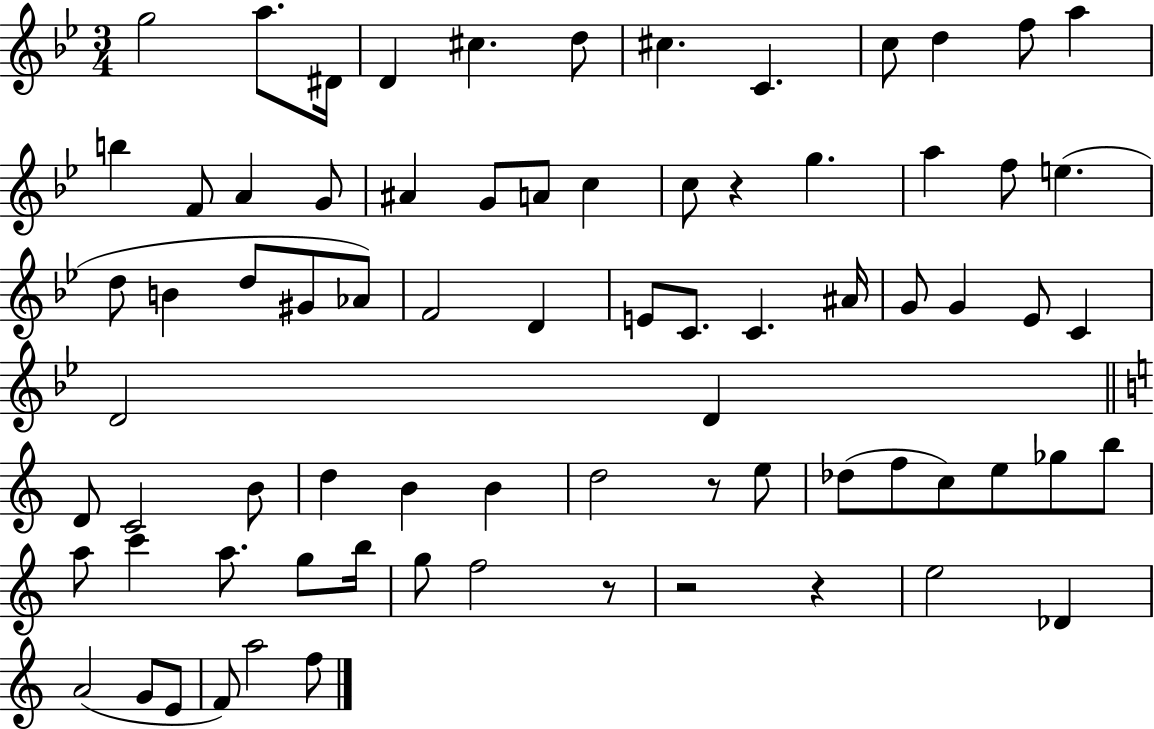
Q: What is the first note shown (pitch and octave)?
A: G5